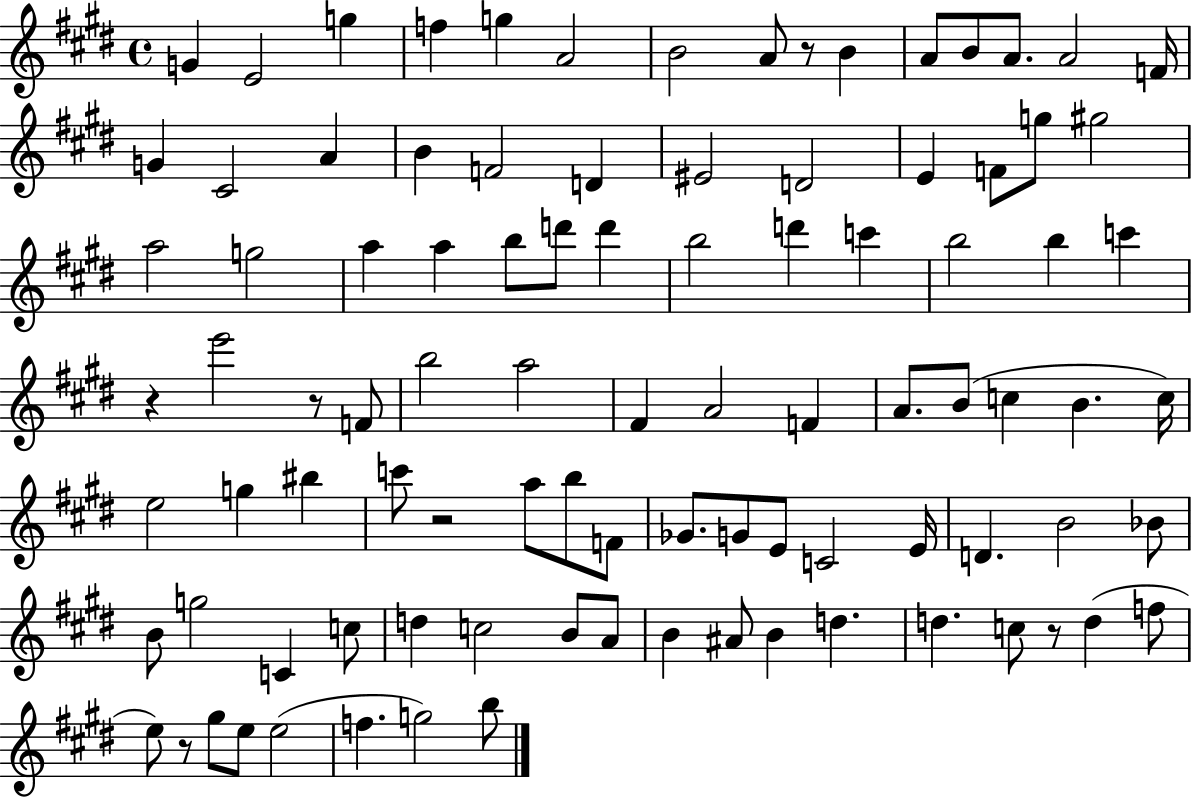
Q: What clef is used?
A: treble